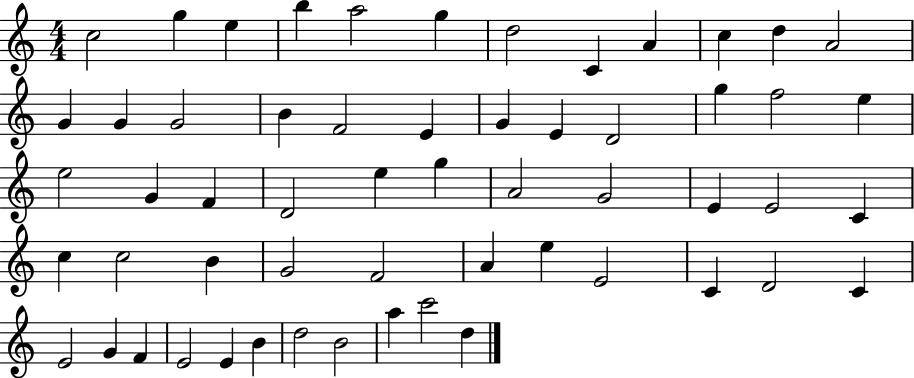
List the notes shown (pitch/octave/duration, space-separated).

C5/h G5/q E5/q B5/q A5/h G5/q D5/h C4/q A4/q C5/q D5/q A4/h G4/q G4/q G4/h B4/q F4/h E4/q G4/q E4/q D4/h G5/q F5/h E5/q E5/h G4/q F4/q D4/h E5/q G5/q A4/h G4/h E4/q E4/h C4/q C5/q C5/h B4/q G4/h F4/h A4/q E5/q E4/h C4/q D4/h C4/q E4/h G4/q F4/q E4/h E4/q B4/q D5/h B4/h A5/q C6/h D5/q